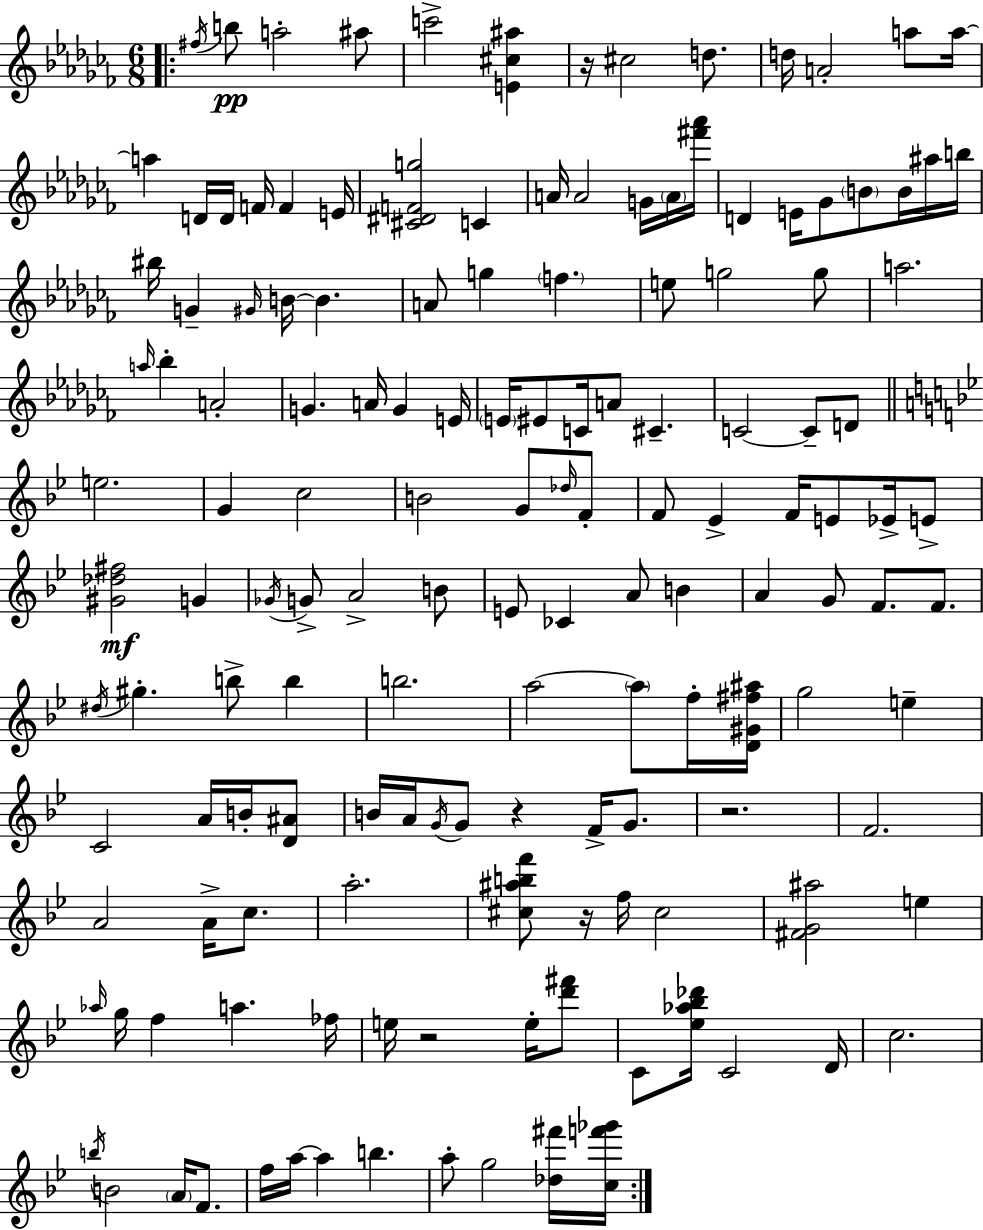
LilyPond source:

{
  \clef treble
  \numericTimeSignature
  \time 6/8
  \key aes \minor
  \repeat volta 2 { \bar ".|:" \acciaccatura { fis''16 }\pp b''8 a''2-. ais''8 | c'''2-> <e' cis'' ais''>4 | r16 cis''2 d''8. | d''16 a'2-. a''8 a''16~ | \break a''4 d'16 d'16 f'16 f'4 e'16 | <cis' dis' f' g''>2 c'4 | a'16 a'2 g'16 \parenthesize a'16 <fis''' aes'''>16 | d'4 e'16 ges'8 \parenthesize b'8 b'16 ais''16 b''16 | \break bis''16 g'4-- \grace { gis'16 } b'16~ b'4. | a'8 g''4 \parenthesize f''4. | e''8 g''2 g''8 | a''2. | \break \grace { a''16 } bes''4-. a'2-. | g'4. a'16 g'4 e'16 | \parenthesize e'16 eis'8 c'16 a'8 cis'4.-- | c'2~ c'8-- d'8 | \break \bar "||" \break \key bes \major e''2. | g'4 c''2 | b'2 g'8 \grace { des''16 } f'8-. | f'8 ees'4-> f'16 e'8 ees'16-> e'8-> | \break <gis' des'' fis''>2\mf g'4 | \acciaccatura { ges'16 } g'8-> a'2-> b'8 | e'8 ces'4 a'8 b'4 | a'4 g'8 f'8. f'8. | \break \acciaccatura { dis''16 } gis''4.-. b''8-> b''4 | b''2. | a''2~ \parenthesize a''8 f''16-. <d' gis' fis'' ais''>16 | g''2 e''4-- | \break c'2 a'16 b'16-. <d' ais'>8 | b'16 a'16 \acciaccatura { g'16 } g'8 r4 f'16-> g'8. | r2. | f'2. | \break a'2 a'16-> c''8. | a''2.-. | <cis'' ais'' b'' f'''>8 r16 f''16 cis''2 | <fis' g' ais''>2 e''4 | \break \grace { aes''16 } g''16 f''4 a''4. fes''16 | e''16 r2 e''16-. <d''' fis'''>8 | c'8 <ees'' aes'' bes'' des'''>16 c'2 d'16 | c''2. | \break \acciaccatura { b''16 } b'2 \parenthesize a'16 f'8. | f''16 a''16~ a''4 b''4. | a''8-. g''2 <des'' fis'''>16 <c'' f''' ges'''>16 | }
}